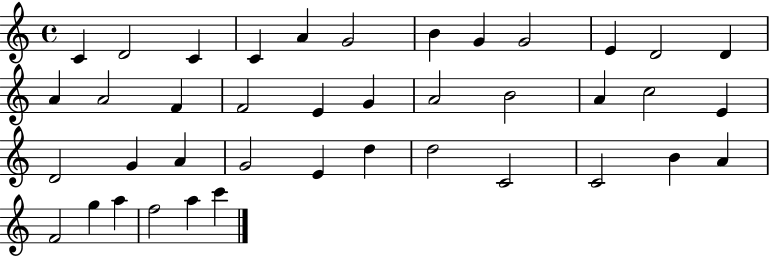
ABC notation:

X:1
T:
M:C
L:1/8
K:C
C2 D4 C2 | C2 A2 G4 | B2 G2 G4 | E2 D4 D2 |
A2 A4 F2 | F4 E2 G2 | A4 B4 | A2 c4 E2 |
D4 G2 A2 | G4 E2 d2 | d4 C4 | C4 B2 A2 |
F4 g2 a2 | f4 a2 c'2 |]